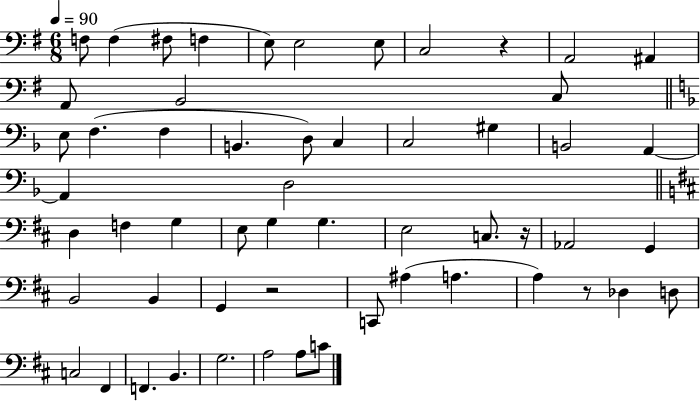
F3/e F3/q F#3/e F3/q E3/e E3/h E3/e C3/h R/q A2/h A#2/q A2/e B2/h C3/e E3/e F3/q. F3/q B2/q. D3/e C3/q C3/h G#3/q B2/h A2/q A2/q D3/h D3/q F3/q G3/q E3/e G3/q G3/q. E3/h C3/e. R/s Ab2/h G2/q B2/h B2/q G2/q R/h C2/e A#3/q A3/q. A3/q R/e Db3/q D3/e C3/h F#2/q F2/q. B2/q. G3/h. A3/h A3/e C4/e